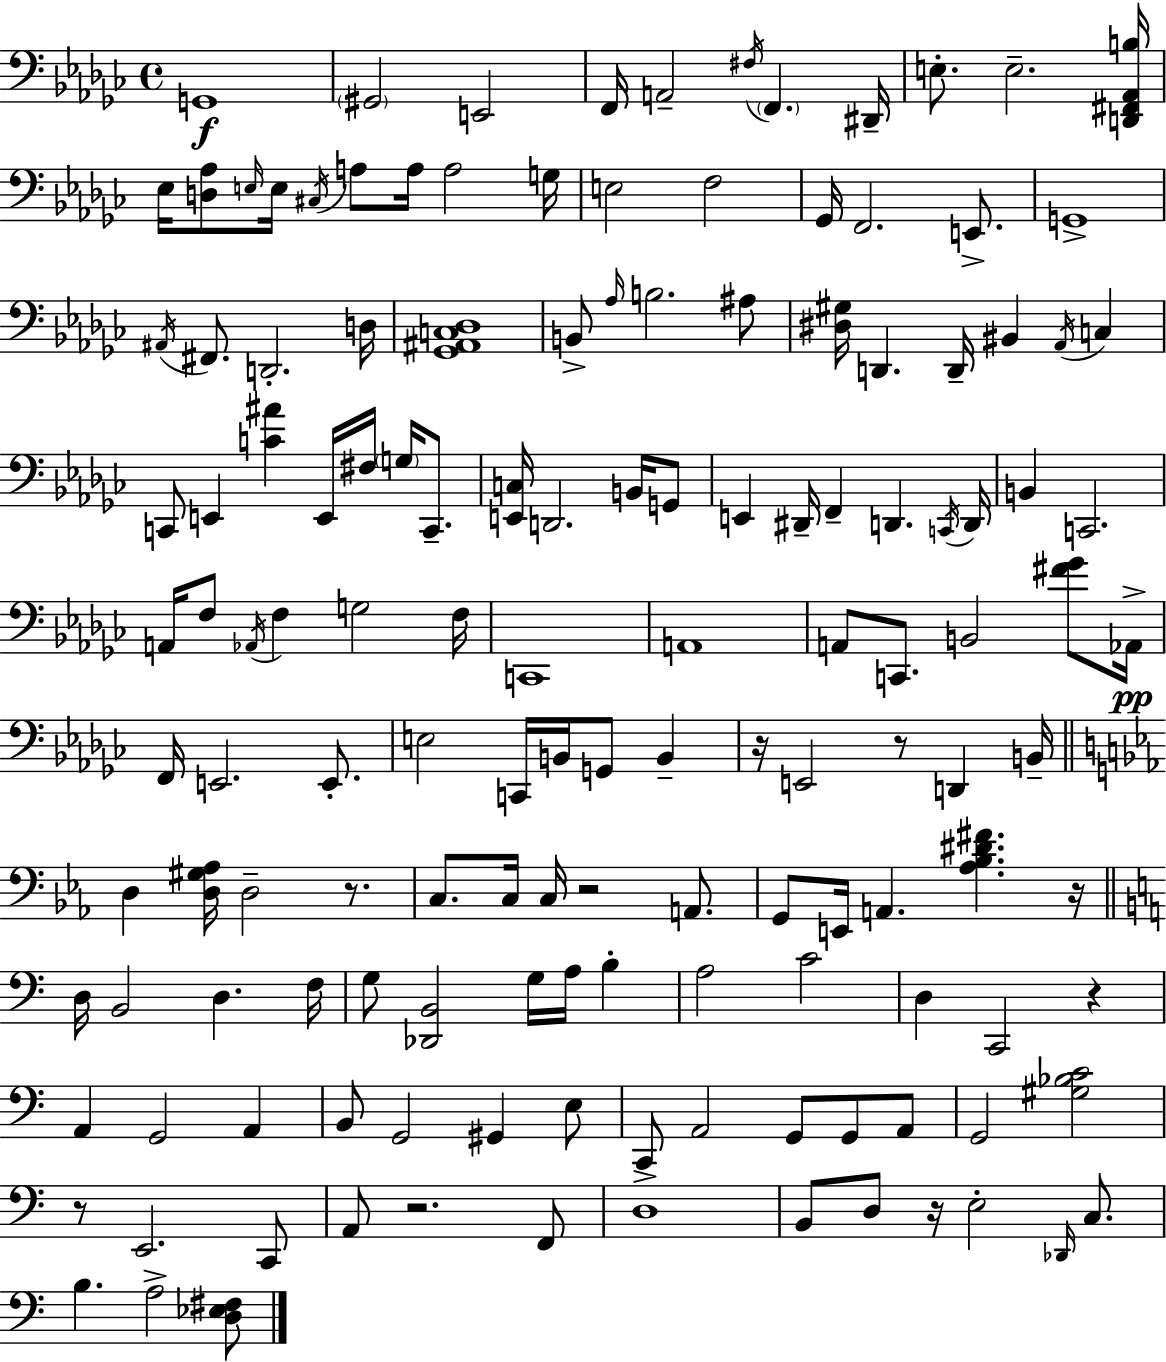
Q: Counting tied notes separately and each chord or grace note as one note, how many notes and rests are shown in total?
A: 144